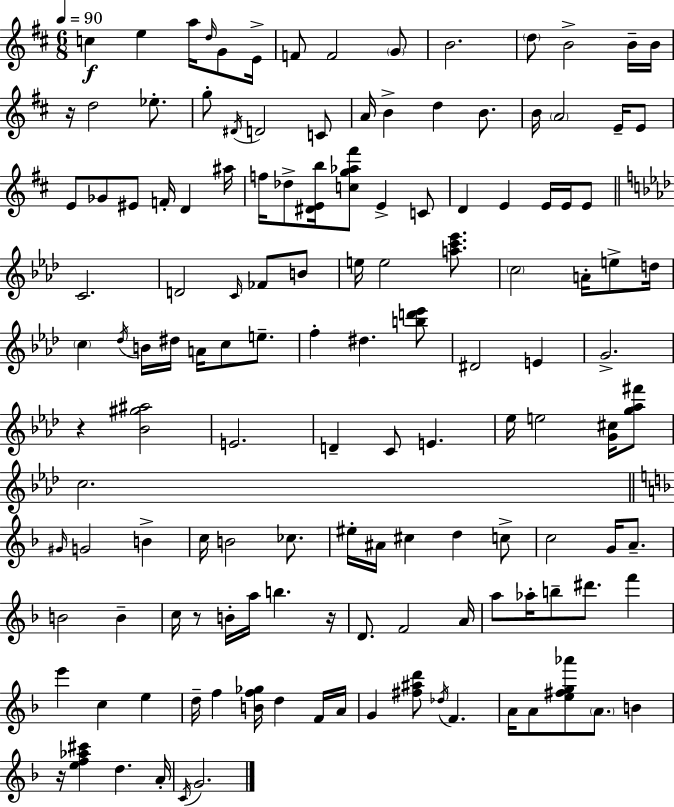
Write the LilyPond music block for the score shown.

{
  \clef treble
  \numericTimeSignature
  \time 6/8
  \key d \major
  \tempo 4 = 90
  c''4\f e''4 a''16 \grace { d''16 } g'8 e'16-> | f'8 f'2 \parenthesize g'8 | b'2. | \parenthesize d''8 b'2-> b'16-- b'16 | \break r16 d''2 ees''8.-. | g''8-. \acciaccatura { dis'16 } d'2 c'8 | a'16 b'4-> d''4 b'8. | b'16 \parenthesize a'2 e'16-- e'8 | \break e'8 ges'8 eis'8 f'16-. d'4 ais''16 | f''16 des''8-> <dis' e' b''>16 <c'' g'' aes'' fis'''>8 e'4-> c'8 | d'4 e'4 e'16 e'16 e'8 | \bar "||" \break \key aes \major c'2. | d'2 \grace { c'16 } fes'8 b'8 | e''16 e''2 <a'' c''' ees'''>8. | \parenthesize c''2 a'16-. e''8-> d''16 | \break \parenthesize c''4 \acciaccatura { des''16 } b'16 dis''16 a'16 c''8 e''8.-- | f''4-. dis''4. <b'' d''' ees'''>8 | dis'2 e'4 | g'2.-> | \break r4 <bes' gis'' ais''>2 | e'2. | d'4-- c'8 e'4. | ees''16 e''2 <g' cis''>16 <g'' aes'' fis'''>8 | \break c''2. | \bar "||" \break \key f \major \grace { gis'16 } g'2 b'4-> | c''16 b'2 ces''8. | eis''16-. ais'16 cis''4 d''4 c''8-> | c''2 g'16 a'8.-- | \break b'2 b'4-- | c''16 r8 b'16-. a''16 b''4. r16 | d'8. f'2 a'16 | a''8 aes''16-. b''8-- dis'''8. f'''4 | \break e'''4 c''4 e''4 | d''16-- f''4 <b' f'' ges''>16 d''4 f'16 a'16 | g'4 <fis'' ais'' d'''>8 \acciaccatura { des''16 } f'4. | a'16 a'8 <e'' fis'' g'' aes'''>8 \parenthesize a'8. b'4 | \break r16 <e'' f'' aes'' cis'''>4 d''4. a'16-. | \acciaccatura { c'16 } g'2. | \bar "|."
}